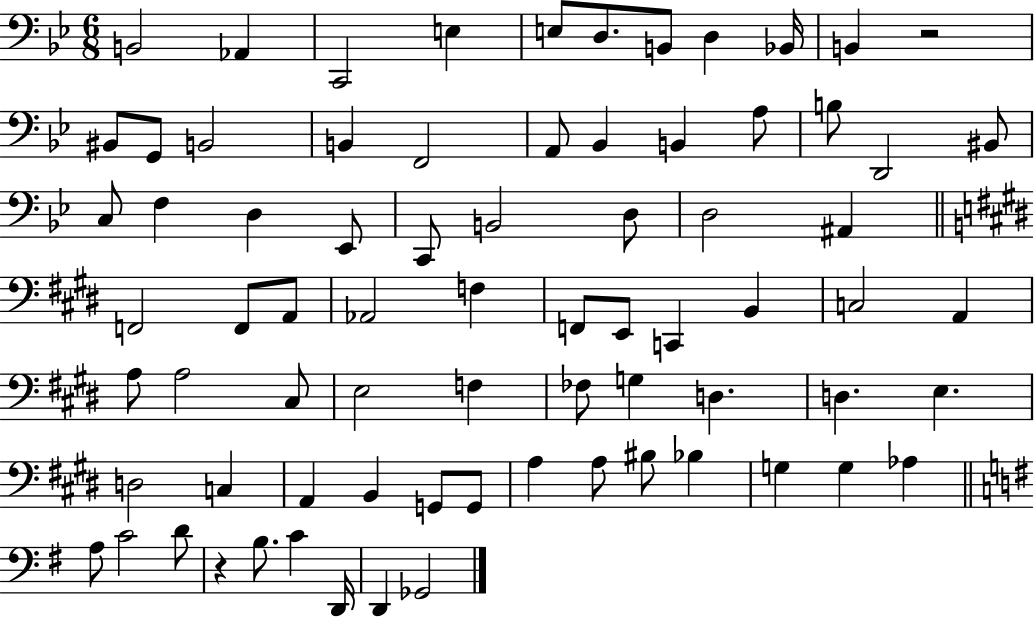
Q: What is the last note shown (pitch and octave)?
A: Gb2